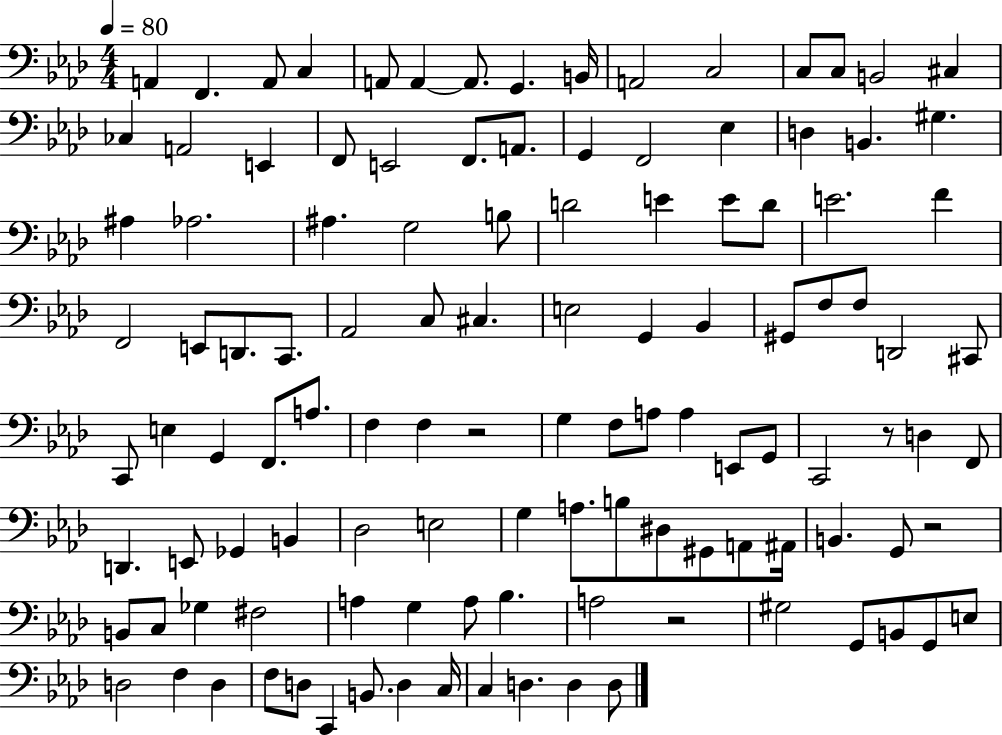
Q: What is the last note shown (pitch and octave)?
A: D3